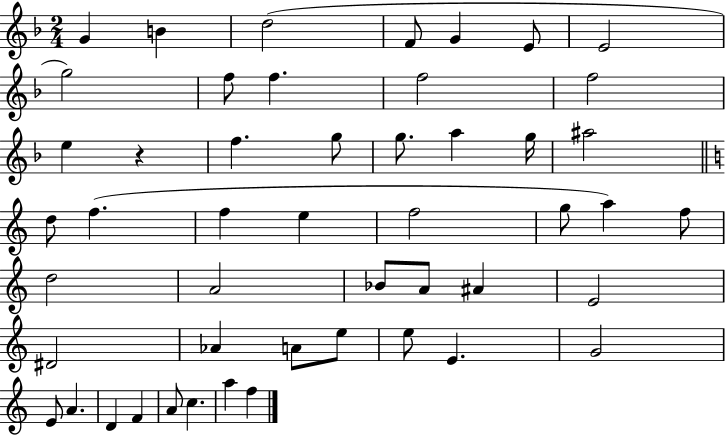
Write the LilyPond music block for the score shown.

{
  \clef treble
  \numericTimeSignature
  \time 2/4
  \key f \major
  g'4 b'4 | d''2( | f'8 g'4 e'8 | e'2 | \break g''2) | f''8 f''4. | f''2 | f''2 | \break e''4 r4 | f''4. g''8 | g''8. a''4 g''16 | ais''2 | \break \bar "||" \break \key c \major d''8 f''4.( | f''4 e''4 | f''2 | g''8 a''4) f''8 | \break d''2 | a'2 | bes'8 a'8 ais'4 | e'2 | \break dis'2 | aes'4 a'8 e''8 | e''8 e'4. | g'2 | \break e'8 a'4. | d'4 f'4 | a'8 c''4. | a''4 f''4 | \break \bar "|."
}